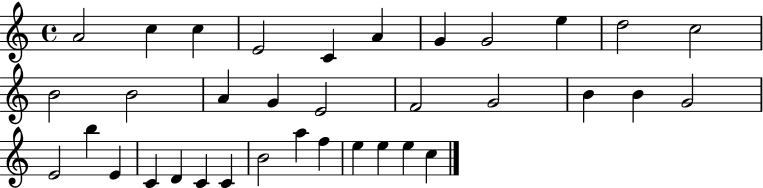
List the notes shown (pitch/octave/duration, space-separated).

A4/h C5/q C5/q E4/h C4/q A4/q G4/q G4/h E5/q D5/h C5/h B4/h B4/h A4/q G4/q E4/h F4/h G4/h B4/q B4/q G4/h E4/h B5/q E4/q C4/q D4/q C4/q C4/q B4/h A5/q F5/q E5/q E5/q E5/q C5/q